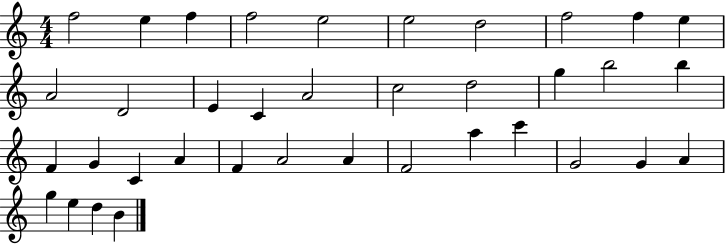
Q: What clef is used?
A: treble